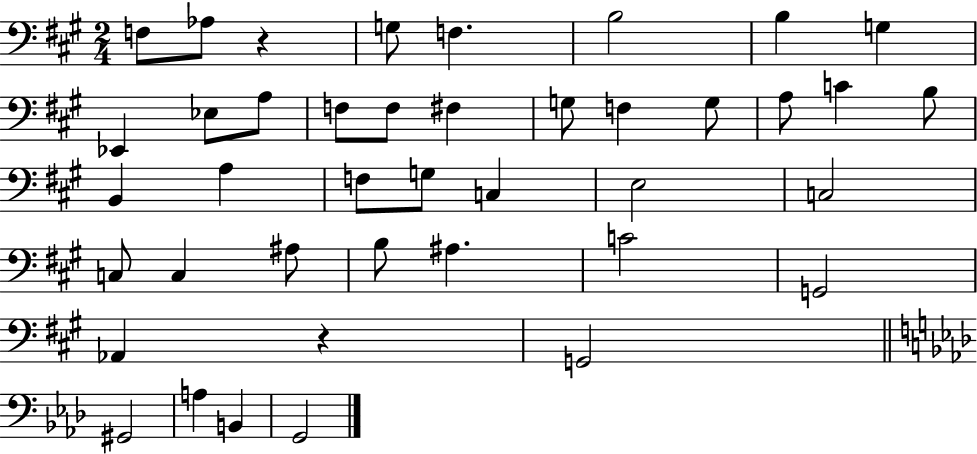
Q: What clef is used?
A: bass